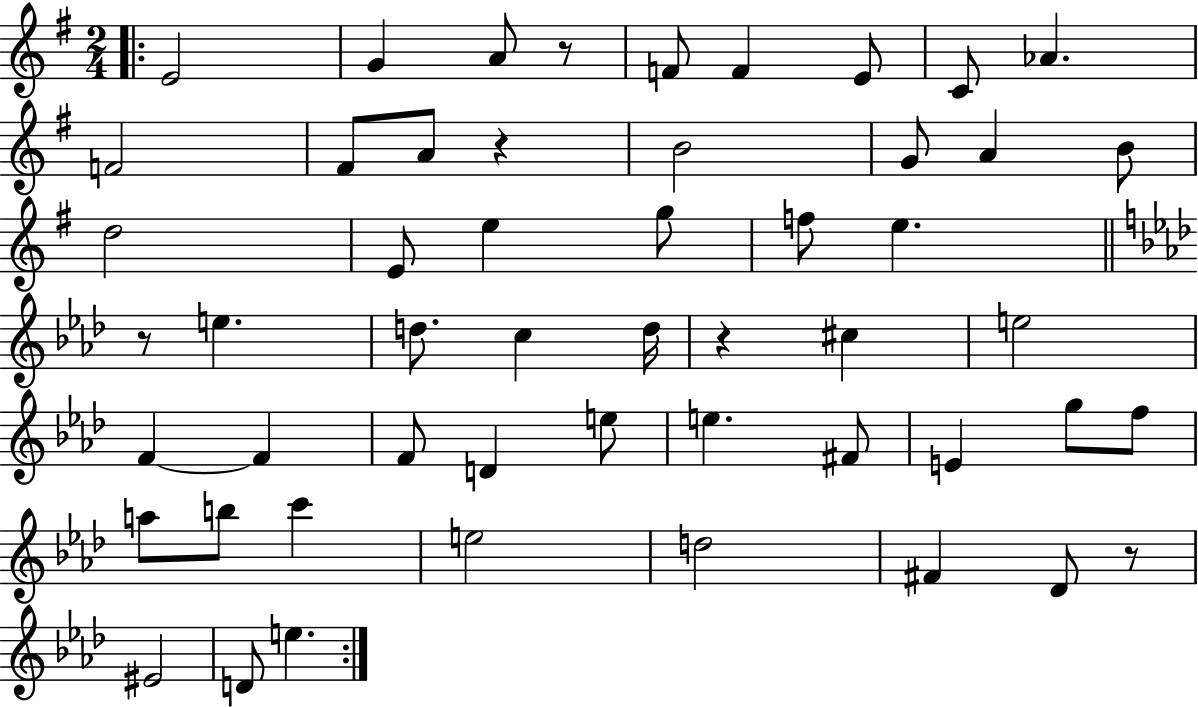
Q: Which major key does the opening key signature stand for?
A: G major